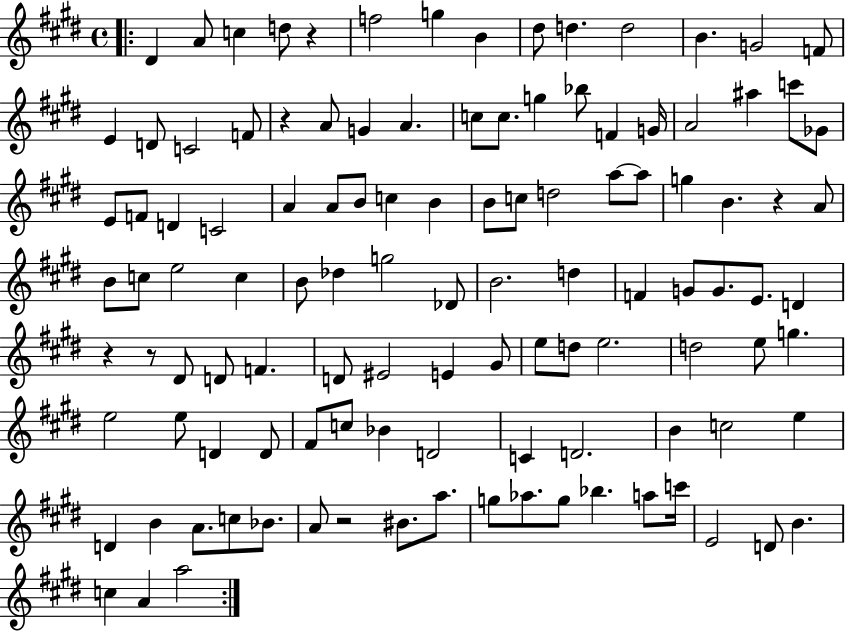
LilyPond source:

{
  \clef treble
  \time 4/4
  \defaultTimeSignature
  \key e \major
  \repeat volta 2 { \bar ".|:" dis'4 a'8 c''4 d''8 r4 | f''2 g''4 b'4 | dis''8 d''4. d''2 | b'4. g'2 f'8 | \break e'4 d'8 c'2 f'8 | r4 a'8 g'4 a'4. | c''8 c''8. g''4 bes''8 f'4 g'16 | a'2 ais''4 c'''8 ges'8 | \break e'8 f'8 d'4 c'2 | a'4 a'8 b'8 c''4 b'4 | b'8 c''8 d''2 a''8~ a''8 | g''4 b'4. r4 a'8 | \break b'8 c''8 e''2 c''4 | b'8 des''4 g''2 des'8 | b'2. d''4 | f'4 g'8 g'8. e'8. d'4 | \break r4 r8 dis'8 d'8 f'4. | d'8 eis'2 e'4 gis'8 | e''8 d''8 e''2. | d''2 e''8 g''4. | \break e''2 e''8 d'4 d'8 | fis'8 c''8 bes'4 d'2 | c'4 d'2. | b'4 c''2 e''4 | \break d'4 b'4 a'8. c''8 bes'8. | a'8 r2 bis'8. a''8. | g''8 aes''8. g''8 bes''4. a''8 c'''16 | e'2 d'8 b'4. | \break c''4 a'4 a''2 | }
}